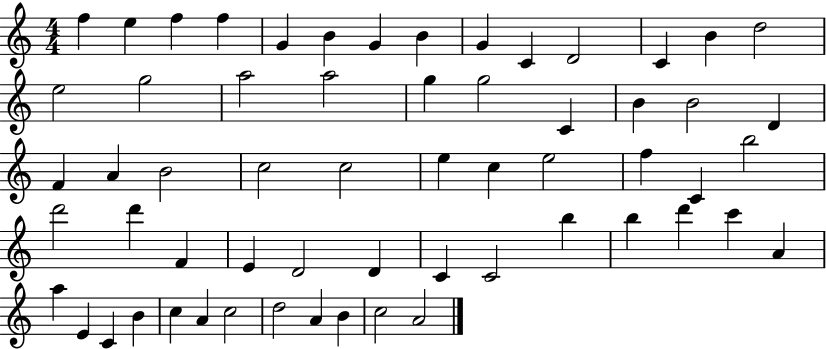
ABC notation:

X:1
T:
M:4/4
L:1/8
K:C
f2 e2 f2 f2 | G2 B2 G2 B2 | G2 C2 D4 | C2 B2 d4 |
e4 g4 | a4 a4 | g2 g4 C2 | B2 B4 D2 |
F2 A2 B4 | c4 c4 | e2 c2 e4 | f2 C2 b4 |
d'4 d'2 F2 | E2 D4 D2 | C2 C4 b2 | b2 d'2 c'2 A2 |
a2 E2 C2 B2 | c2 A2 c4 | d4 A2 B2 | c4 A4 |]